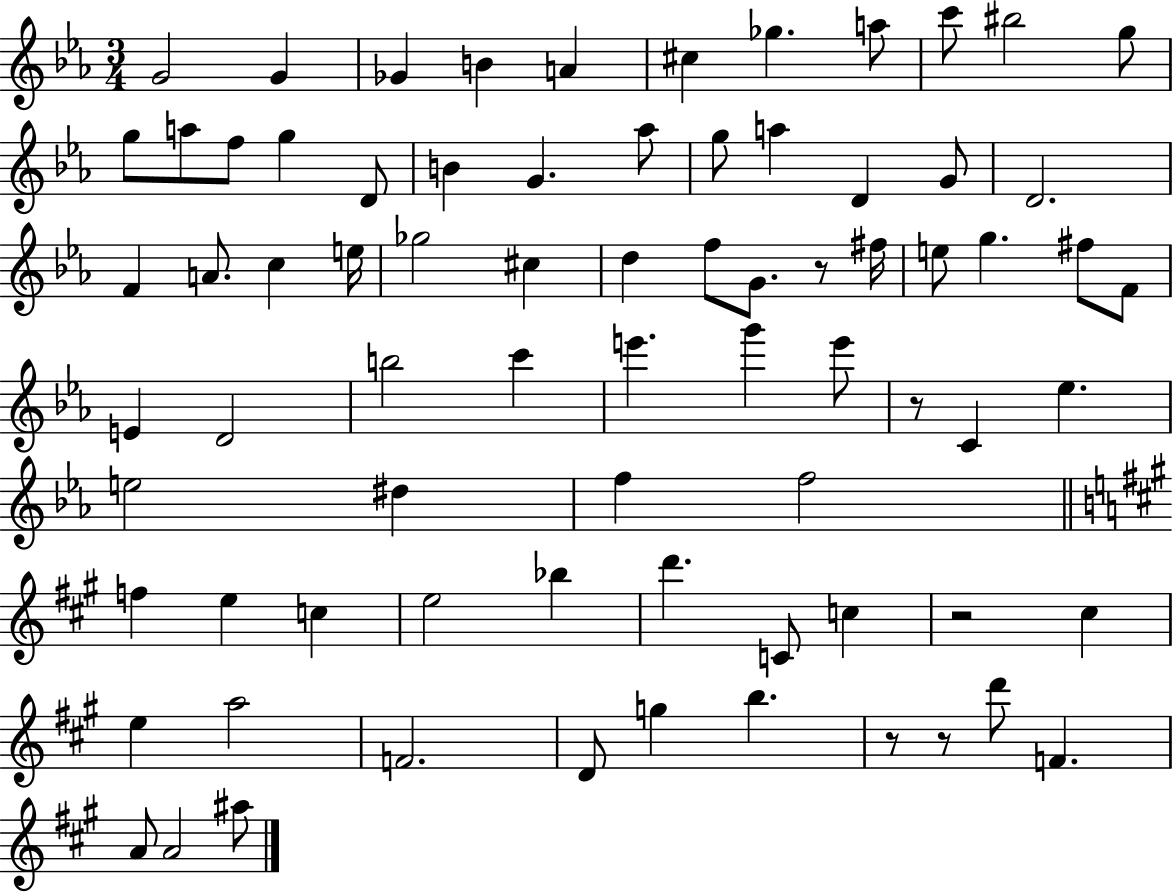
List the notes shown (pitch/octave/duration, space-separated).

G4/h G4/q Gb4/q B4/q A4/q C#5/q Gb5/q. A5/e C6/e B#5/h G5/e G5/e A5/e F5/e G5/q D4/e B4/q G4/q. Ab5/e G5/e A5/q D4/q G4/e D4/h. F4/q A4/e. C5/q E5/s Gb5/h C#5/q D5/q F5/e G4/e. R/e F#5/s E5/e G5/q. F#5/e F4/e E4/q D4/h B5/h C6/q E6/q. G6/q E6/e R/e C4/q Eb5/q. E5/h D#5/q F5/q F5/h F5/q E5/q C5/q E5/h Bb5/q D6/q. C4/e C5/q R/h C#5/q E5/q A5/h F4/h. D4/e G5/q B5/q. R/e R/e D6/e F4/q. A4/e A4/h A#5/e